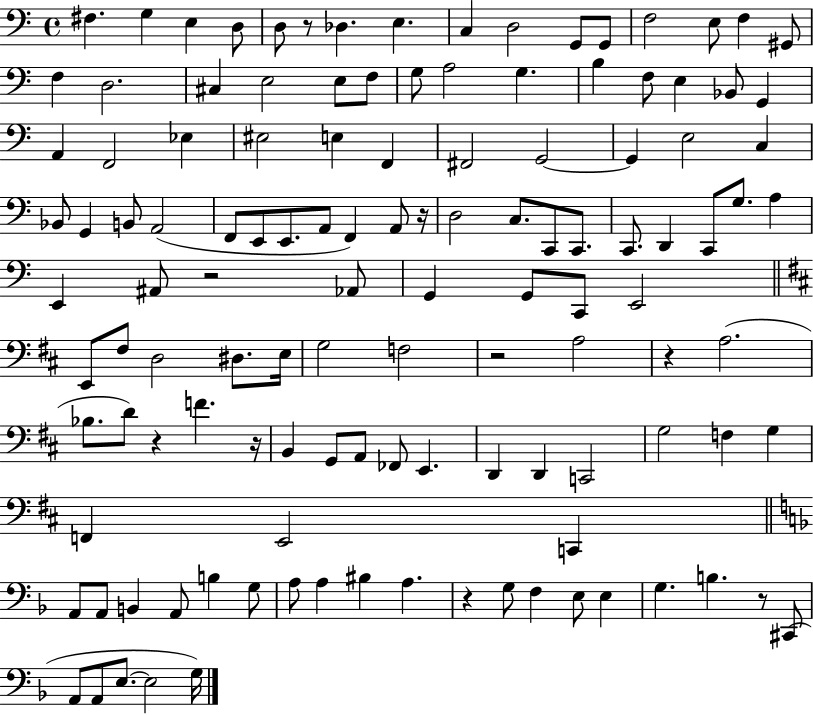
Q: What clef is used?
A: bass